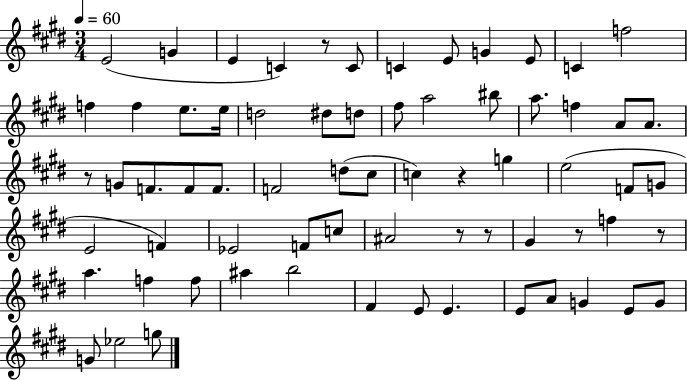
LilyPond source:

{
  \clef treble
  \numericTimeSignature
  \time 3/4
  \key e \major
  \tempo 4 = 60
  e'2( g'4 | e'4 c'4) r8 c'8 | c'4 e'8 g'4 e'8 | c'4 f''2 | \break f''4 f''4 e''8. e''16 | d''2 dis''8 d''8 | fis''8 a''2 bis''8 | a''8. f''4 a'8 a'8. | \break r8 g'8 f'8. f'8 f'8. | f'2 d''8( cis''8 | c''4) r4 g''4 | e''2( f'8 g'8 | \break e'2 f'4) | ees'2 f'8 c''8 | ais'2 r8 r8 | gis'4 r8 f''4 r8 | \break a''4. f''4 f''8 | ais''4 b''2 | fis'4 e'8 e'4. | e'8 a'8 g'4 e'8 g'8 | \break g'8 ees''2 g''8 | \bar "|."
}